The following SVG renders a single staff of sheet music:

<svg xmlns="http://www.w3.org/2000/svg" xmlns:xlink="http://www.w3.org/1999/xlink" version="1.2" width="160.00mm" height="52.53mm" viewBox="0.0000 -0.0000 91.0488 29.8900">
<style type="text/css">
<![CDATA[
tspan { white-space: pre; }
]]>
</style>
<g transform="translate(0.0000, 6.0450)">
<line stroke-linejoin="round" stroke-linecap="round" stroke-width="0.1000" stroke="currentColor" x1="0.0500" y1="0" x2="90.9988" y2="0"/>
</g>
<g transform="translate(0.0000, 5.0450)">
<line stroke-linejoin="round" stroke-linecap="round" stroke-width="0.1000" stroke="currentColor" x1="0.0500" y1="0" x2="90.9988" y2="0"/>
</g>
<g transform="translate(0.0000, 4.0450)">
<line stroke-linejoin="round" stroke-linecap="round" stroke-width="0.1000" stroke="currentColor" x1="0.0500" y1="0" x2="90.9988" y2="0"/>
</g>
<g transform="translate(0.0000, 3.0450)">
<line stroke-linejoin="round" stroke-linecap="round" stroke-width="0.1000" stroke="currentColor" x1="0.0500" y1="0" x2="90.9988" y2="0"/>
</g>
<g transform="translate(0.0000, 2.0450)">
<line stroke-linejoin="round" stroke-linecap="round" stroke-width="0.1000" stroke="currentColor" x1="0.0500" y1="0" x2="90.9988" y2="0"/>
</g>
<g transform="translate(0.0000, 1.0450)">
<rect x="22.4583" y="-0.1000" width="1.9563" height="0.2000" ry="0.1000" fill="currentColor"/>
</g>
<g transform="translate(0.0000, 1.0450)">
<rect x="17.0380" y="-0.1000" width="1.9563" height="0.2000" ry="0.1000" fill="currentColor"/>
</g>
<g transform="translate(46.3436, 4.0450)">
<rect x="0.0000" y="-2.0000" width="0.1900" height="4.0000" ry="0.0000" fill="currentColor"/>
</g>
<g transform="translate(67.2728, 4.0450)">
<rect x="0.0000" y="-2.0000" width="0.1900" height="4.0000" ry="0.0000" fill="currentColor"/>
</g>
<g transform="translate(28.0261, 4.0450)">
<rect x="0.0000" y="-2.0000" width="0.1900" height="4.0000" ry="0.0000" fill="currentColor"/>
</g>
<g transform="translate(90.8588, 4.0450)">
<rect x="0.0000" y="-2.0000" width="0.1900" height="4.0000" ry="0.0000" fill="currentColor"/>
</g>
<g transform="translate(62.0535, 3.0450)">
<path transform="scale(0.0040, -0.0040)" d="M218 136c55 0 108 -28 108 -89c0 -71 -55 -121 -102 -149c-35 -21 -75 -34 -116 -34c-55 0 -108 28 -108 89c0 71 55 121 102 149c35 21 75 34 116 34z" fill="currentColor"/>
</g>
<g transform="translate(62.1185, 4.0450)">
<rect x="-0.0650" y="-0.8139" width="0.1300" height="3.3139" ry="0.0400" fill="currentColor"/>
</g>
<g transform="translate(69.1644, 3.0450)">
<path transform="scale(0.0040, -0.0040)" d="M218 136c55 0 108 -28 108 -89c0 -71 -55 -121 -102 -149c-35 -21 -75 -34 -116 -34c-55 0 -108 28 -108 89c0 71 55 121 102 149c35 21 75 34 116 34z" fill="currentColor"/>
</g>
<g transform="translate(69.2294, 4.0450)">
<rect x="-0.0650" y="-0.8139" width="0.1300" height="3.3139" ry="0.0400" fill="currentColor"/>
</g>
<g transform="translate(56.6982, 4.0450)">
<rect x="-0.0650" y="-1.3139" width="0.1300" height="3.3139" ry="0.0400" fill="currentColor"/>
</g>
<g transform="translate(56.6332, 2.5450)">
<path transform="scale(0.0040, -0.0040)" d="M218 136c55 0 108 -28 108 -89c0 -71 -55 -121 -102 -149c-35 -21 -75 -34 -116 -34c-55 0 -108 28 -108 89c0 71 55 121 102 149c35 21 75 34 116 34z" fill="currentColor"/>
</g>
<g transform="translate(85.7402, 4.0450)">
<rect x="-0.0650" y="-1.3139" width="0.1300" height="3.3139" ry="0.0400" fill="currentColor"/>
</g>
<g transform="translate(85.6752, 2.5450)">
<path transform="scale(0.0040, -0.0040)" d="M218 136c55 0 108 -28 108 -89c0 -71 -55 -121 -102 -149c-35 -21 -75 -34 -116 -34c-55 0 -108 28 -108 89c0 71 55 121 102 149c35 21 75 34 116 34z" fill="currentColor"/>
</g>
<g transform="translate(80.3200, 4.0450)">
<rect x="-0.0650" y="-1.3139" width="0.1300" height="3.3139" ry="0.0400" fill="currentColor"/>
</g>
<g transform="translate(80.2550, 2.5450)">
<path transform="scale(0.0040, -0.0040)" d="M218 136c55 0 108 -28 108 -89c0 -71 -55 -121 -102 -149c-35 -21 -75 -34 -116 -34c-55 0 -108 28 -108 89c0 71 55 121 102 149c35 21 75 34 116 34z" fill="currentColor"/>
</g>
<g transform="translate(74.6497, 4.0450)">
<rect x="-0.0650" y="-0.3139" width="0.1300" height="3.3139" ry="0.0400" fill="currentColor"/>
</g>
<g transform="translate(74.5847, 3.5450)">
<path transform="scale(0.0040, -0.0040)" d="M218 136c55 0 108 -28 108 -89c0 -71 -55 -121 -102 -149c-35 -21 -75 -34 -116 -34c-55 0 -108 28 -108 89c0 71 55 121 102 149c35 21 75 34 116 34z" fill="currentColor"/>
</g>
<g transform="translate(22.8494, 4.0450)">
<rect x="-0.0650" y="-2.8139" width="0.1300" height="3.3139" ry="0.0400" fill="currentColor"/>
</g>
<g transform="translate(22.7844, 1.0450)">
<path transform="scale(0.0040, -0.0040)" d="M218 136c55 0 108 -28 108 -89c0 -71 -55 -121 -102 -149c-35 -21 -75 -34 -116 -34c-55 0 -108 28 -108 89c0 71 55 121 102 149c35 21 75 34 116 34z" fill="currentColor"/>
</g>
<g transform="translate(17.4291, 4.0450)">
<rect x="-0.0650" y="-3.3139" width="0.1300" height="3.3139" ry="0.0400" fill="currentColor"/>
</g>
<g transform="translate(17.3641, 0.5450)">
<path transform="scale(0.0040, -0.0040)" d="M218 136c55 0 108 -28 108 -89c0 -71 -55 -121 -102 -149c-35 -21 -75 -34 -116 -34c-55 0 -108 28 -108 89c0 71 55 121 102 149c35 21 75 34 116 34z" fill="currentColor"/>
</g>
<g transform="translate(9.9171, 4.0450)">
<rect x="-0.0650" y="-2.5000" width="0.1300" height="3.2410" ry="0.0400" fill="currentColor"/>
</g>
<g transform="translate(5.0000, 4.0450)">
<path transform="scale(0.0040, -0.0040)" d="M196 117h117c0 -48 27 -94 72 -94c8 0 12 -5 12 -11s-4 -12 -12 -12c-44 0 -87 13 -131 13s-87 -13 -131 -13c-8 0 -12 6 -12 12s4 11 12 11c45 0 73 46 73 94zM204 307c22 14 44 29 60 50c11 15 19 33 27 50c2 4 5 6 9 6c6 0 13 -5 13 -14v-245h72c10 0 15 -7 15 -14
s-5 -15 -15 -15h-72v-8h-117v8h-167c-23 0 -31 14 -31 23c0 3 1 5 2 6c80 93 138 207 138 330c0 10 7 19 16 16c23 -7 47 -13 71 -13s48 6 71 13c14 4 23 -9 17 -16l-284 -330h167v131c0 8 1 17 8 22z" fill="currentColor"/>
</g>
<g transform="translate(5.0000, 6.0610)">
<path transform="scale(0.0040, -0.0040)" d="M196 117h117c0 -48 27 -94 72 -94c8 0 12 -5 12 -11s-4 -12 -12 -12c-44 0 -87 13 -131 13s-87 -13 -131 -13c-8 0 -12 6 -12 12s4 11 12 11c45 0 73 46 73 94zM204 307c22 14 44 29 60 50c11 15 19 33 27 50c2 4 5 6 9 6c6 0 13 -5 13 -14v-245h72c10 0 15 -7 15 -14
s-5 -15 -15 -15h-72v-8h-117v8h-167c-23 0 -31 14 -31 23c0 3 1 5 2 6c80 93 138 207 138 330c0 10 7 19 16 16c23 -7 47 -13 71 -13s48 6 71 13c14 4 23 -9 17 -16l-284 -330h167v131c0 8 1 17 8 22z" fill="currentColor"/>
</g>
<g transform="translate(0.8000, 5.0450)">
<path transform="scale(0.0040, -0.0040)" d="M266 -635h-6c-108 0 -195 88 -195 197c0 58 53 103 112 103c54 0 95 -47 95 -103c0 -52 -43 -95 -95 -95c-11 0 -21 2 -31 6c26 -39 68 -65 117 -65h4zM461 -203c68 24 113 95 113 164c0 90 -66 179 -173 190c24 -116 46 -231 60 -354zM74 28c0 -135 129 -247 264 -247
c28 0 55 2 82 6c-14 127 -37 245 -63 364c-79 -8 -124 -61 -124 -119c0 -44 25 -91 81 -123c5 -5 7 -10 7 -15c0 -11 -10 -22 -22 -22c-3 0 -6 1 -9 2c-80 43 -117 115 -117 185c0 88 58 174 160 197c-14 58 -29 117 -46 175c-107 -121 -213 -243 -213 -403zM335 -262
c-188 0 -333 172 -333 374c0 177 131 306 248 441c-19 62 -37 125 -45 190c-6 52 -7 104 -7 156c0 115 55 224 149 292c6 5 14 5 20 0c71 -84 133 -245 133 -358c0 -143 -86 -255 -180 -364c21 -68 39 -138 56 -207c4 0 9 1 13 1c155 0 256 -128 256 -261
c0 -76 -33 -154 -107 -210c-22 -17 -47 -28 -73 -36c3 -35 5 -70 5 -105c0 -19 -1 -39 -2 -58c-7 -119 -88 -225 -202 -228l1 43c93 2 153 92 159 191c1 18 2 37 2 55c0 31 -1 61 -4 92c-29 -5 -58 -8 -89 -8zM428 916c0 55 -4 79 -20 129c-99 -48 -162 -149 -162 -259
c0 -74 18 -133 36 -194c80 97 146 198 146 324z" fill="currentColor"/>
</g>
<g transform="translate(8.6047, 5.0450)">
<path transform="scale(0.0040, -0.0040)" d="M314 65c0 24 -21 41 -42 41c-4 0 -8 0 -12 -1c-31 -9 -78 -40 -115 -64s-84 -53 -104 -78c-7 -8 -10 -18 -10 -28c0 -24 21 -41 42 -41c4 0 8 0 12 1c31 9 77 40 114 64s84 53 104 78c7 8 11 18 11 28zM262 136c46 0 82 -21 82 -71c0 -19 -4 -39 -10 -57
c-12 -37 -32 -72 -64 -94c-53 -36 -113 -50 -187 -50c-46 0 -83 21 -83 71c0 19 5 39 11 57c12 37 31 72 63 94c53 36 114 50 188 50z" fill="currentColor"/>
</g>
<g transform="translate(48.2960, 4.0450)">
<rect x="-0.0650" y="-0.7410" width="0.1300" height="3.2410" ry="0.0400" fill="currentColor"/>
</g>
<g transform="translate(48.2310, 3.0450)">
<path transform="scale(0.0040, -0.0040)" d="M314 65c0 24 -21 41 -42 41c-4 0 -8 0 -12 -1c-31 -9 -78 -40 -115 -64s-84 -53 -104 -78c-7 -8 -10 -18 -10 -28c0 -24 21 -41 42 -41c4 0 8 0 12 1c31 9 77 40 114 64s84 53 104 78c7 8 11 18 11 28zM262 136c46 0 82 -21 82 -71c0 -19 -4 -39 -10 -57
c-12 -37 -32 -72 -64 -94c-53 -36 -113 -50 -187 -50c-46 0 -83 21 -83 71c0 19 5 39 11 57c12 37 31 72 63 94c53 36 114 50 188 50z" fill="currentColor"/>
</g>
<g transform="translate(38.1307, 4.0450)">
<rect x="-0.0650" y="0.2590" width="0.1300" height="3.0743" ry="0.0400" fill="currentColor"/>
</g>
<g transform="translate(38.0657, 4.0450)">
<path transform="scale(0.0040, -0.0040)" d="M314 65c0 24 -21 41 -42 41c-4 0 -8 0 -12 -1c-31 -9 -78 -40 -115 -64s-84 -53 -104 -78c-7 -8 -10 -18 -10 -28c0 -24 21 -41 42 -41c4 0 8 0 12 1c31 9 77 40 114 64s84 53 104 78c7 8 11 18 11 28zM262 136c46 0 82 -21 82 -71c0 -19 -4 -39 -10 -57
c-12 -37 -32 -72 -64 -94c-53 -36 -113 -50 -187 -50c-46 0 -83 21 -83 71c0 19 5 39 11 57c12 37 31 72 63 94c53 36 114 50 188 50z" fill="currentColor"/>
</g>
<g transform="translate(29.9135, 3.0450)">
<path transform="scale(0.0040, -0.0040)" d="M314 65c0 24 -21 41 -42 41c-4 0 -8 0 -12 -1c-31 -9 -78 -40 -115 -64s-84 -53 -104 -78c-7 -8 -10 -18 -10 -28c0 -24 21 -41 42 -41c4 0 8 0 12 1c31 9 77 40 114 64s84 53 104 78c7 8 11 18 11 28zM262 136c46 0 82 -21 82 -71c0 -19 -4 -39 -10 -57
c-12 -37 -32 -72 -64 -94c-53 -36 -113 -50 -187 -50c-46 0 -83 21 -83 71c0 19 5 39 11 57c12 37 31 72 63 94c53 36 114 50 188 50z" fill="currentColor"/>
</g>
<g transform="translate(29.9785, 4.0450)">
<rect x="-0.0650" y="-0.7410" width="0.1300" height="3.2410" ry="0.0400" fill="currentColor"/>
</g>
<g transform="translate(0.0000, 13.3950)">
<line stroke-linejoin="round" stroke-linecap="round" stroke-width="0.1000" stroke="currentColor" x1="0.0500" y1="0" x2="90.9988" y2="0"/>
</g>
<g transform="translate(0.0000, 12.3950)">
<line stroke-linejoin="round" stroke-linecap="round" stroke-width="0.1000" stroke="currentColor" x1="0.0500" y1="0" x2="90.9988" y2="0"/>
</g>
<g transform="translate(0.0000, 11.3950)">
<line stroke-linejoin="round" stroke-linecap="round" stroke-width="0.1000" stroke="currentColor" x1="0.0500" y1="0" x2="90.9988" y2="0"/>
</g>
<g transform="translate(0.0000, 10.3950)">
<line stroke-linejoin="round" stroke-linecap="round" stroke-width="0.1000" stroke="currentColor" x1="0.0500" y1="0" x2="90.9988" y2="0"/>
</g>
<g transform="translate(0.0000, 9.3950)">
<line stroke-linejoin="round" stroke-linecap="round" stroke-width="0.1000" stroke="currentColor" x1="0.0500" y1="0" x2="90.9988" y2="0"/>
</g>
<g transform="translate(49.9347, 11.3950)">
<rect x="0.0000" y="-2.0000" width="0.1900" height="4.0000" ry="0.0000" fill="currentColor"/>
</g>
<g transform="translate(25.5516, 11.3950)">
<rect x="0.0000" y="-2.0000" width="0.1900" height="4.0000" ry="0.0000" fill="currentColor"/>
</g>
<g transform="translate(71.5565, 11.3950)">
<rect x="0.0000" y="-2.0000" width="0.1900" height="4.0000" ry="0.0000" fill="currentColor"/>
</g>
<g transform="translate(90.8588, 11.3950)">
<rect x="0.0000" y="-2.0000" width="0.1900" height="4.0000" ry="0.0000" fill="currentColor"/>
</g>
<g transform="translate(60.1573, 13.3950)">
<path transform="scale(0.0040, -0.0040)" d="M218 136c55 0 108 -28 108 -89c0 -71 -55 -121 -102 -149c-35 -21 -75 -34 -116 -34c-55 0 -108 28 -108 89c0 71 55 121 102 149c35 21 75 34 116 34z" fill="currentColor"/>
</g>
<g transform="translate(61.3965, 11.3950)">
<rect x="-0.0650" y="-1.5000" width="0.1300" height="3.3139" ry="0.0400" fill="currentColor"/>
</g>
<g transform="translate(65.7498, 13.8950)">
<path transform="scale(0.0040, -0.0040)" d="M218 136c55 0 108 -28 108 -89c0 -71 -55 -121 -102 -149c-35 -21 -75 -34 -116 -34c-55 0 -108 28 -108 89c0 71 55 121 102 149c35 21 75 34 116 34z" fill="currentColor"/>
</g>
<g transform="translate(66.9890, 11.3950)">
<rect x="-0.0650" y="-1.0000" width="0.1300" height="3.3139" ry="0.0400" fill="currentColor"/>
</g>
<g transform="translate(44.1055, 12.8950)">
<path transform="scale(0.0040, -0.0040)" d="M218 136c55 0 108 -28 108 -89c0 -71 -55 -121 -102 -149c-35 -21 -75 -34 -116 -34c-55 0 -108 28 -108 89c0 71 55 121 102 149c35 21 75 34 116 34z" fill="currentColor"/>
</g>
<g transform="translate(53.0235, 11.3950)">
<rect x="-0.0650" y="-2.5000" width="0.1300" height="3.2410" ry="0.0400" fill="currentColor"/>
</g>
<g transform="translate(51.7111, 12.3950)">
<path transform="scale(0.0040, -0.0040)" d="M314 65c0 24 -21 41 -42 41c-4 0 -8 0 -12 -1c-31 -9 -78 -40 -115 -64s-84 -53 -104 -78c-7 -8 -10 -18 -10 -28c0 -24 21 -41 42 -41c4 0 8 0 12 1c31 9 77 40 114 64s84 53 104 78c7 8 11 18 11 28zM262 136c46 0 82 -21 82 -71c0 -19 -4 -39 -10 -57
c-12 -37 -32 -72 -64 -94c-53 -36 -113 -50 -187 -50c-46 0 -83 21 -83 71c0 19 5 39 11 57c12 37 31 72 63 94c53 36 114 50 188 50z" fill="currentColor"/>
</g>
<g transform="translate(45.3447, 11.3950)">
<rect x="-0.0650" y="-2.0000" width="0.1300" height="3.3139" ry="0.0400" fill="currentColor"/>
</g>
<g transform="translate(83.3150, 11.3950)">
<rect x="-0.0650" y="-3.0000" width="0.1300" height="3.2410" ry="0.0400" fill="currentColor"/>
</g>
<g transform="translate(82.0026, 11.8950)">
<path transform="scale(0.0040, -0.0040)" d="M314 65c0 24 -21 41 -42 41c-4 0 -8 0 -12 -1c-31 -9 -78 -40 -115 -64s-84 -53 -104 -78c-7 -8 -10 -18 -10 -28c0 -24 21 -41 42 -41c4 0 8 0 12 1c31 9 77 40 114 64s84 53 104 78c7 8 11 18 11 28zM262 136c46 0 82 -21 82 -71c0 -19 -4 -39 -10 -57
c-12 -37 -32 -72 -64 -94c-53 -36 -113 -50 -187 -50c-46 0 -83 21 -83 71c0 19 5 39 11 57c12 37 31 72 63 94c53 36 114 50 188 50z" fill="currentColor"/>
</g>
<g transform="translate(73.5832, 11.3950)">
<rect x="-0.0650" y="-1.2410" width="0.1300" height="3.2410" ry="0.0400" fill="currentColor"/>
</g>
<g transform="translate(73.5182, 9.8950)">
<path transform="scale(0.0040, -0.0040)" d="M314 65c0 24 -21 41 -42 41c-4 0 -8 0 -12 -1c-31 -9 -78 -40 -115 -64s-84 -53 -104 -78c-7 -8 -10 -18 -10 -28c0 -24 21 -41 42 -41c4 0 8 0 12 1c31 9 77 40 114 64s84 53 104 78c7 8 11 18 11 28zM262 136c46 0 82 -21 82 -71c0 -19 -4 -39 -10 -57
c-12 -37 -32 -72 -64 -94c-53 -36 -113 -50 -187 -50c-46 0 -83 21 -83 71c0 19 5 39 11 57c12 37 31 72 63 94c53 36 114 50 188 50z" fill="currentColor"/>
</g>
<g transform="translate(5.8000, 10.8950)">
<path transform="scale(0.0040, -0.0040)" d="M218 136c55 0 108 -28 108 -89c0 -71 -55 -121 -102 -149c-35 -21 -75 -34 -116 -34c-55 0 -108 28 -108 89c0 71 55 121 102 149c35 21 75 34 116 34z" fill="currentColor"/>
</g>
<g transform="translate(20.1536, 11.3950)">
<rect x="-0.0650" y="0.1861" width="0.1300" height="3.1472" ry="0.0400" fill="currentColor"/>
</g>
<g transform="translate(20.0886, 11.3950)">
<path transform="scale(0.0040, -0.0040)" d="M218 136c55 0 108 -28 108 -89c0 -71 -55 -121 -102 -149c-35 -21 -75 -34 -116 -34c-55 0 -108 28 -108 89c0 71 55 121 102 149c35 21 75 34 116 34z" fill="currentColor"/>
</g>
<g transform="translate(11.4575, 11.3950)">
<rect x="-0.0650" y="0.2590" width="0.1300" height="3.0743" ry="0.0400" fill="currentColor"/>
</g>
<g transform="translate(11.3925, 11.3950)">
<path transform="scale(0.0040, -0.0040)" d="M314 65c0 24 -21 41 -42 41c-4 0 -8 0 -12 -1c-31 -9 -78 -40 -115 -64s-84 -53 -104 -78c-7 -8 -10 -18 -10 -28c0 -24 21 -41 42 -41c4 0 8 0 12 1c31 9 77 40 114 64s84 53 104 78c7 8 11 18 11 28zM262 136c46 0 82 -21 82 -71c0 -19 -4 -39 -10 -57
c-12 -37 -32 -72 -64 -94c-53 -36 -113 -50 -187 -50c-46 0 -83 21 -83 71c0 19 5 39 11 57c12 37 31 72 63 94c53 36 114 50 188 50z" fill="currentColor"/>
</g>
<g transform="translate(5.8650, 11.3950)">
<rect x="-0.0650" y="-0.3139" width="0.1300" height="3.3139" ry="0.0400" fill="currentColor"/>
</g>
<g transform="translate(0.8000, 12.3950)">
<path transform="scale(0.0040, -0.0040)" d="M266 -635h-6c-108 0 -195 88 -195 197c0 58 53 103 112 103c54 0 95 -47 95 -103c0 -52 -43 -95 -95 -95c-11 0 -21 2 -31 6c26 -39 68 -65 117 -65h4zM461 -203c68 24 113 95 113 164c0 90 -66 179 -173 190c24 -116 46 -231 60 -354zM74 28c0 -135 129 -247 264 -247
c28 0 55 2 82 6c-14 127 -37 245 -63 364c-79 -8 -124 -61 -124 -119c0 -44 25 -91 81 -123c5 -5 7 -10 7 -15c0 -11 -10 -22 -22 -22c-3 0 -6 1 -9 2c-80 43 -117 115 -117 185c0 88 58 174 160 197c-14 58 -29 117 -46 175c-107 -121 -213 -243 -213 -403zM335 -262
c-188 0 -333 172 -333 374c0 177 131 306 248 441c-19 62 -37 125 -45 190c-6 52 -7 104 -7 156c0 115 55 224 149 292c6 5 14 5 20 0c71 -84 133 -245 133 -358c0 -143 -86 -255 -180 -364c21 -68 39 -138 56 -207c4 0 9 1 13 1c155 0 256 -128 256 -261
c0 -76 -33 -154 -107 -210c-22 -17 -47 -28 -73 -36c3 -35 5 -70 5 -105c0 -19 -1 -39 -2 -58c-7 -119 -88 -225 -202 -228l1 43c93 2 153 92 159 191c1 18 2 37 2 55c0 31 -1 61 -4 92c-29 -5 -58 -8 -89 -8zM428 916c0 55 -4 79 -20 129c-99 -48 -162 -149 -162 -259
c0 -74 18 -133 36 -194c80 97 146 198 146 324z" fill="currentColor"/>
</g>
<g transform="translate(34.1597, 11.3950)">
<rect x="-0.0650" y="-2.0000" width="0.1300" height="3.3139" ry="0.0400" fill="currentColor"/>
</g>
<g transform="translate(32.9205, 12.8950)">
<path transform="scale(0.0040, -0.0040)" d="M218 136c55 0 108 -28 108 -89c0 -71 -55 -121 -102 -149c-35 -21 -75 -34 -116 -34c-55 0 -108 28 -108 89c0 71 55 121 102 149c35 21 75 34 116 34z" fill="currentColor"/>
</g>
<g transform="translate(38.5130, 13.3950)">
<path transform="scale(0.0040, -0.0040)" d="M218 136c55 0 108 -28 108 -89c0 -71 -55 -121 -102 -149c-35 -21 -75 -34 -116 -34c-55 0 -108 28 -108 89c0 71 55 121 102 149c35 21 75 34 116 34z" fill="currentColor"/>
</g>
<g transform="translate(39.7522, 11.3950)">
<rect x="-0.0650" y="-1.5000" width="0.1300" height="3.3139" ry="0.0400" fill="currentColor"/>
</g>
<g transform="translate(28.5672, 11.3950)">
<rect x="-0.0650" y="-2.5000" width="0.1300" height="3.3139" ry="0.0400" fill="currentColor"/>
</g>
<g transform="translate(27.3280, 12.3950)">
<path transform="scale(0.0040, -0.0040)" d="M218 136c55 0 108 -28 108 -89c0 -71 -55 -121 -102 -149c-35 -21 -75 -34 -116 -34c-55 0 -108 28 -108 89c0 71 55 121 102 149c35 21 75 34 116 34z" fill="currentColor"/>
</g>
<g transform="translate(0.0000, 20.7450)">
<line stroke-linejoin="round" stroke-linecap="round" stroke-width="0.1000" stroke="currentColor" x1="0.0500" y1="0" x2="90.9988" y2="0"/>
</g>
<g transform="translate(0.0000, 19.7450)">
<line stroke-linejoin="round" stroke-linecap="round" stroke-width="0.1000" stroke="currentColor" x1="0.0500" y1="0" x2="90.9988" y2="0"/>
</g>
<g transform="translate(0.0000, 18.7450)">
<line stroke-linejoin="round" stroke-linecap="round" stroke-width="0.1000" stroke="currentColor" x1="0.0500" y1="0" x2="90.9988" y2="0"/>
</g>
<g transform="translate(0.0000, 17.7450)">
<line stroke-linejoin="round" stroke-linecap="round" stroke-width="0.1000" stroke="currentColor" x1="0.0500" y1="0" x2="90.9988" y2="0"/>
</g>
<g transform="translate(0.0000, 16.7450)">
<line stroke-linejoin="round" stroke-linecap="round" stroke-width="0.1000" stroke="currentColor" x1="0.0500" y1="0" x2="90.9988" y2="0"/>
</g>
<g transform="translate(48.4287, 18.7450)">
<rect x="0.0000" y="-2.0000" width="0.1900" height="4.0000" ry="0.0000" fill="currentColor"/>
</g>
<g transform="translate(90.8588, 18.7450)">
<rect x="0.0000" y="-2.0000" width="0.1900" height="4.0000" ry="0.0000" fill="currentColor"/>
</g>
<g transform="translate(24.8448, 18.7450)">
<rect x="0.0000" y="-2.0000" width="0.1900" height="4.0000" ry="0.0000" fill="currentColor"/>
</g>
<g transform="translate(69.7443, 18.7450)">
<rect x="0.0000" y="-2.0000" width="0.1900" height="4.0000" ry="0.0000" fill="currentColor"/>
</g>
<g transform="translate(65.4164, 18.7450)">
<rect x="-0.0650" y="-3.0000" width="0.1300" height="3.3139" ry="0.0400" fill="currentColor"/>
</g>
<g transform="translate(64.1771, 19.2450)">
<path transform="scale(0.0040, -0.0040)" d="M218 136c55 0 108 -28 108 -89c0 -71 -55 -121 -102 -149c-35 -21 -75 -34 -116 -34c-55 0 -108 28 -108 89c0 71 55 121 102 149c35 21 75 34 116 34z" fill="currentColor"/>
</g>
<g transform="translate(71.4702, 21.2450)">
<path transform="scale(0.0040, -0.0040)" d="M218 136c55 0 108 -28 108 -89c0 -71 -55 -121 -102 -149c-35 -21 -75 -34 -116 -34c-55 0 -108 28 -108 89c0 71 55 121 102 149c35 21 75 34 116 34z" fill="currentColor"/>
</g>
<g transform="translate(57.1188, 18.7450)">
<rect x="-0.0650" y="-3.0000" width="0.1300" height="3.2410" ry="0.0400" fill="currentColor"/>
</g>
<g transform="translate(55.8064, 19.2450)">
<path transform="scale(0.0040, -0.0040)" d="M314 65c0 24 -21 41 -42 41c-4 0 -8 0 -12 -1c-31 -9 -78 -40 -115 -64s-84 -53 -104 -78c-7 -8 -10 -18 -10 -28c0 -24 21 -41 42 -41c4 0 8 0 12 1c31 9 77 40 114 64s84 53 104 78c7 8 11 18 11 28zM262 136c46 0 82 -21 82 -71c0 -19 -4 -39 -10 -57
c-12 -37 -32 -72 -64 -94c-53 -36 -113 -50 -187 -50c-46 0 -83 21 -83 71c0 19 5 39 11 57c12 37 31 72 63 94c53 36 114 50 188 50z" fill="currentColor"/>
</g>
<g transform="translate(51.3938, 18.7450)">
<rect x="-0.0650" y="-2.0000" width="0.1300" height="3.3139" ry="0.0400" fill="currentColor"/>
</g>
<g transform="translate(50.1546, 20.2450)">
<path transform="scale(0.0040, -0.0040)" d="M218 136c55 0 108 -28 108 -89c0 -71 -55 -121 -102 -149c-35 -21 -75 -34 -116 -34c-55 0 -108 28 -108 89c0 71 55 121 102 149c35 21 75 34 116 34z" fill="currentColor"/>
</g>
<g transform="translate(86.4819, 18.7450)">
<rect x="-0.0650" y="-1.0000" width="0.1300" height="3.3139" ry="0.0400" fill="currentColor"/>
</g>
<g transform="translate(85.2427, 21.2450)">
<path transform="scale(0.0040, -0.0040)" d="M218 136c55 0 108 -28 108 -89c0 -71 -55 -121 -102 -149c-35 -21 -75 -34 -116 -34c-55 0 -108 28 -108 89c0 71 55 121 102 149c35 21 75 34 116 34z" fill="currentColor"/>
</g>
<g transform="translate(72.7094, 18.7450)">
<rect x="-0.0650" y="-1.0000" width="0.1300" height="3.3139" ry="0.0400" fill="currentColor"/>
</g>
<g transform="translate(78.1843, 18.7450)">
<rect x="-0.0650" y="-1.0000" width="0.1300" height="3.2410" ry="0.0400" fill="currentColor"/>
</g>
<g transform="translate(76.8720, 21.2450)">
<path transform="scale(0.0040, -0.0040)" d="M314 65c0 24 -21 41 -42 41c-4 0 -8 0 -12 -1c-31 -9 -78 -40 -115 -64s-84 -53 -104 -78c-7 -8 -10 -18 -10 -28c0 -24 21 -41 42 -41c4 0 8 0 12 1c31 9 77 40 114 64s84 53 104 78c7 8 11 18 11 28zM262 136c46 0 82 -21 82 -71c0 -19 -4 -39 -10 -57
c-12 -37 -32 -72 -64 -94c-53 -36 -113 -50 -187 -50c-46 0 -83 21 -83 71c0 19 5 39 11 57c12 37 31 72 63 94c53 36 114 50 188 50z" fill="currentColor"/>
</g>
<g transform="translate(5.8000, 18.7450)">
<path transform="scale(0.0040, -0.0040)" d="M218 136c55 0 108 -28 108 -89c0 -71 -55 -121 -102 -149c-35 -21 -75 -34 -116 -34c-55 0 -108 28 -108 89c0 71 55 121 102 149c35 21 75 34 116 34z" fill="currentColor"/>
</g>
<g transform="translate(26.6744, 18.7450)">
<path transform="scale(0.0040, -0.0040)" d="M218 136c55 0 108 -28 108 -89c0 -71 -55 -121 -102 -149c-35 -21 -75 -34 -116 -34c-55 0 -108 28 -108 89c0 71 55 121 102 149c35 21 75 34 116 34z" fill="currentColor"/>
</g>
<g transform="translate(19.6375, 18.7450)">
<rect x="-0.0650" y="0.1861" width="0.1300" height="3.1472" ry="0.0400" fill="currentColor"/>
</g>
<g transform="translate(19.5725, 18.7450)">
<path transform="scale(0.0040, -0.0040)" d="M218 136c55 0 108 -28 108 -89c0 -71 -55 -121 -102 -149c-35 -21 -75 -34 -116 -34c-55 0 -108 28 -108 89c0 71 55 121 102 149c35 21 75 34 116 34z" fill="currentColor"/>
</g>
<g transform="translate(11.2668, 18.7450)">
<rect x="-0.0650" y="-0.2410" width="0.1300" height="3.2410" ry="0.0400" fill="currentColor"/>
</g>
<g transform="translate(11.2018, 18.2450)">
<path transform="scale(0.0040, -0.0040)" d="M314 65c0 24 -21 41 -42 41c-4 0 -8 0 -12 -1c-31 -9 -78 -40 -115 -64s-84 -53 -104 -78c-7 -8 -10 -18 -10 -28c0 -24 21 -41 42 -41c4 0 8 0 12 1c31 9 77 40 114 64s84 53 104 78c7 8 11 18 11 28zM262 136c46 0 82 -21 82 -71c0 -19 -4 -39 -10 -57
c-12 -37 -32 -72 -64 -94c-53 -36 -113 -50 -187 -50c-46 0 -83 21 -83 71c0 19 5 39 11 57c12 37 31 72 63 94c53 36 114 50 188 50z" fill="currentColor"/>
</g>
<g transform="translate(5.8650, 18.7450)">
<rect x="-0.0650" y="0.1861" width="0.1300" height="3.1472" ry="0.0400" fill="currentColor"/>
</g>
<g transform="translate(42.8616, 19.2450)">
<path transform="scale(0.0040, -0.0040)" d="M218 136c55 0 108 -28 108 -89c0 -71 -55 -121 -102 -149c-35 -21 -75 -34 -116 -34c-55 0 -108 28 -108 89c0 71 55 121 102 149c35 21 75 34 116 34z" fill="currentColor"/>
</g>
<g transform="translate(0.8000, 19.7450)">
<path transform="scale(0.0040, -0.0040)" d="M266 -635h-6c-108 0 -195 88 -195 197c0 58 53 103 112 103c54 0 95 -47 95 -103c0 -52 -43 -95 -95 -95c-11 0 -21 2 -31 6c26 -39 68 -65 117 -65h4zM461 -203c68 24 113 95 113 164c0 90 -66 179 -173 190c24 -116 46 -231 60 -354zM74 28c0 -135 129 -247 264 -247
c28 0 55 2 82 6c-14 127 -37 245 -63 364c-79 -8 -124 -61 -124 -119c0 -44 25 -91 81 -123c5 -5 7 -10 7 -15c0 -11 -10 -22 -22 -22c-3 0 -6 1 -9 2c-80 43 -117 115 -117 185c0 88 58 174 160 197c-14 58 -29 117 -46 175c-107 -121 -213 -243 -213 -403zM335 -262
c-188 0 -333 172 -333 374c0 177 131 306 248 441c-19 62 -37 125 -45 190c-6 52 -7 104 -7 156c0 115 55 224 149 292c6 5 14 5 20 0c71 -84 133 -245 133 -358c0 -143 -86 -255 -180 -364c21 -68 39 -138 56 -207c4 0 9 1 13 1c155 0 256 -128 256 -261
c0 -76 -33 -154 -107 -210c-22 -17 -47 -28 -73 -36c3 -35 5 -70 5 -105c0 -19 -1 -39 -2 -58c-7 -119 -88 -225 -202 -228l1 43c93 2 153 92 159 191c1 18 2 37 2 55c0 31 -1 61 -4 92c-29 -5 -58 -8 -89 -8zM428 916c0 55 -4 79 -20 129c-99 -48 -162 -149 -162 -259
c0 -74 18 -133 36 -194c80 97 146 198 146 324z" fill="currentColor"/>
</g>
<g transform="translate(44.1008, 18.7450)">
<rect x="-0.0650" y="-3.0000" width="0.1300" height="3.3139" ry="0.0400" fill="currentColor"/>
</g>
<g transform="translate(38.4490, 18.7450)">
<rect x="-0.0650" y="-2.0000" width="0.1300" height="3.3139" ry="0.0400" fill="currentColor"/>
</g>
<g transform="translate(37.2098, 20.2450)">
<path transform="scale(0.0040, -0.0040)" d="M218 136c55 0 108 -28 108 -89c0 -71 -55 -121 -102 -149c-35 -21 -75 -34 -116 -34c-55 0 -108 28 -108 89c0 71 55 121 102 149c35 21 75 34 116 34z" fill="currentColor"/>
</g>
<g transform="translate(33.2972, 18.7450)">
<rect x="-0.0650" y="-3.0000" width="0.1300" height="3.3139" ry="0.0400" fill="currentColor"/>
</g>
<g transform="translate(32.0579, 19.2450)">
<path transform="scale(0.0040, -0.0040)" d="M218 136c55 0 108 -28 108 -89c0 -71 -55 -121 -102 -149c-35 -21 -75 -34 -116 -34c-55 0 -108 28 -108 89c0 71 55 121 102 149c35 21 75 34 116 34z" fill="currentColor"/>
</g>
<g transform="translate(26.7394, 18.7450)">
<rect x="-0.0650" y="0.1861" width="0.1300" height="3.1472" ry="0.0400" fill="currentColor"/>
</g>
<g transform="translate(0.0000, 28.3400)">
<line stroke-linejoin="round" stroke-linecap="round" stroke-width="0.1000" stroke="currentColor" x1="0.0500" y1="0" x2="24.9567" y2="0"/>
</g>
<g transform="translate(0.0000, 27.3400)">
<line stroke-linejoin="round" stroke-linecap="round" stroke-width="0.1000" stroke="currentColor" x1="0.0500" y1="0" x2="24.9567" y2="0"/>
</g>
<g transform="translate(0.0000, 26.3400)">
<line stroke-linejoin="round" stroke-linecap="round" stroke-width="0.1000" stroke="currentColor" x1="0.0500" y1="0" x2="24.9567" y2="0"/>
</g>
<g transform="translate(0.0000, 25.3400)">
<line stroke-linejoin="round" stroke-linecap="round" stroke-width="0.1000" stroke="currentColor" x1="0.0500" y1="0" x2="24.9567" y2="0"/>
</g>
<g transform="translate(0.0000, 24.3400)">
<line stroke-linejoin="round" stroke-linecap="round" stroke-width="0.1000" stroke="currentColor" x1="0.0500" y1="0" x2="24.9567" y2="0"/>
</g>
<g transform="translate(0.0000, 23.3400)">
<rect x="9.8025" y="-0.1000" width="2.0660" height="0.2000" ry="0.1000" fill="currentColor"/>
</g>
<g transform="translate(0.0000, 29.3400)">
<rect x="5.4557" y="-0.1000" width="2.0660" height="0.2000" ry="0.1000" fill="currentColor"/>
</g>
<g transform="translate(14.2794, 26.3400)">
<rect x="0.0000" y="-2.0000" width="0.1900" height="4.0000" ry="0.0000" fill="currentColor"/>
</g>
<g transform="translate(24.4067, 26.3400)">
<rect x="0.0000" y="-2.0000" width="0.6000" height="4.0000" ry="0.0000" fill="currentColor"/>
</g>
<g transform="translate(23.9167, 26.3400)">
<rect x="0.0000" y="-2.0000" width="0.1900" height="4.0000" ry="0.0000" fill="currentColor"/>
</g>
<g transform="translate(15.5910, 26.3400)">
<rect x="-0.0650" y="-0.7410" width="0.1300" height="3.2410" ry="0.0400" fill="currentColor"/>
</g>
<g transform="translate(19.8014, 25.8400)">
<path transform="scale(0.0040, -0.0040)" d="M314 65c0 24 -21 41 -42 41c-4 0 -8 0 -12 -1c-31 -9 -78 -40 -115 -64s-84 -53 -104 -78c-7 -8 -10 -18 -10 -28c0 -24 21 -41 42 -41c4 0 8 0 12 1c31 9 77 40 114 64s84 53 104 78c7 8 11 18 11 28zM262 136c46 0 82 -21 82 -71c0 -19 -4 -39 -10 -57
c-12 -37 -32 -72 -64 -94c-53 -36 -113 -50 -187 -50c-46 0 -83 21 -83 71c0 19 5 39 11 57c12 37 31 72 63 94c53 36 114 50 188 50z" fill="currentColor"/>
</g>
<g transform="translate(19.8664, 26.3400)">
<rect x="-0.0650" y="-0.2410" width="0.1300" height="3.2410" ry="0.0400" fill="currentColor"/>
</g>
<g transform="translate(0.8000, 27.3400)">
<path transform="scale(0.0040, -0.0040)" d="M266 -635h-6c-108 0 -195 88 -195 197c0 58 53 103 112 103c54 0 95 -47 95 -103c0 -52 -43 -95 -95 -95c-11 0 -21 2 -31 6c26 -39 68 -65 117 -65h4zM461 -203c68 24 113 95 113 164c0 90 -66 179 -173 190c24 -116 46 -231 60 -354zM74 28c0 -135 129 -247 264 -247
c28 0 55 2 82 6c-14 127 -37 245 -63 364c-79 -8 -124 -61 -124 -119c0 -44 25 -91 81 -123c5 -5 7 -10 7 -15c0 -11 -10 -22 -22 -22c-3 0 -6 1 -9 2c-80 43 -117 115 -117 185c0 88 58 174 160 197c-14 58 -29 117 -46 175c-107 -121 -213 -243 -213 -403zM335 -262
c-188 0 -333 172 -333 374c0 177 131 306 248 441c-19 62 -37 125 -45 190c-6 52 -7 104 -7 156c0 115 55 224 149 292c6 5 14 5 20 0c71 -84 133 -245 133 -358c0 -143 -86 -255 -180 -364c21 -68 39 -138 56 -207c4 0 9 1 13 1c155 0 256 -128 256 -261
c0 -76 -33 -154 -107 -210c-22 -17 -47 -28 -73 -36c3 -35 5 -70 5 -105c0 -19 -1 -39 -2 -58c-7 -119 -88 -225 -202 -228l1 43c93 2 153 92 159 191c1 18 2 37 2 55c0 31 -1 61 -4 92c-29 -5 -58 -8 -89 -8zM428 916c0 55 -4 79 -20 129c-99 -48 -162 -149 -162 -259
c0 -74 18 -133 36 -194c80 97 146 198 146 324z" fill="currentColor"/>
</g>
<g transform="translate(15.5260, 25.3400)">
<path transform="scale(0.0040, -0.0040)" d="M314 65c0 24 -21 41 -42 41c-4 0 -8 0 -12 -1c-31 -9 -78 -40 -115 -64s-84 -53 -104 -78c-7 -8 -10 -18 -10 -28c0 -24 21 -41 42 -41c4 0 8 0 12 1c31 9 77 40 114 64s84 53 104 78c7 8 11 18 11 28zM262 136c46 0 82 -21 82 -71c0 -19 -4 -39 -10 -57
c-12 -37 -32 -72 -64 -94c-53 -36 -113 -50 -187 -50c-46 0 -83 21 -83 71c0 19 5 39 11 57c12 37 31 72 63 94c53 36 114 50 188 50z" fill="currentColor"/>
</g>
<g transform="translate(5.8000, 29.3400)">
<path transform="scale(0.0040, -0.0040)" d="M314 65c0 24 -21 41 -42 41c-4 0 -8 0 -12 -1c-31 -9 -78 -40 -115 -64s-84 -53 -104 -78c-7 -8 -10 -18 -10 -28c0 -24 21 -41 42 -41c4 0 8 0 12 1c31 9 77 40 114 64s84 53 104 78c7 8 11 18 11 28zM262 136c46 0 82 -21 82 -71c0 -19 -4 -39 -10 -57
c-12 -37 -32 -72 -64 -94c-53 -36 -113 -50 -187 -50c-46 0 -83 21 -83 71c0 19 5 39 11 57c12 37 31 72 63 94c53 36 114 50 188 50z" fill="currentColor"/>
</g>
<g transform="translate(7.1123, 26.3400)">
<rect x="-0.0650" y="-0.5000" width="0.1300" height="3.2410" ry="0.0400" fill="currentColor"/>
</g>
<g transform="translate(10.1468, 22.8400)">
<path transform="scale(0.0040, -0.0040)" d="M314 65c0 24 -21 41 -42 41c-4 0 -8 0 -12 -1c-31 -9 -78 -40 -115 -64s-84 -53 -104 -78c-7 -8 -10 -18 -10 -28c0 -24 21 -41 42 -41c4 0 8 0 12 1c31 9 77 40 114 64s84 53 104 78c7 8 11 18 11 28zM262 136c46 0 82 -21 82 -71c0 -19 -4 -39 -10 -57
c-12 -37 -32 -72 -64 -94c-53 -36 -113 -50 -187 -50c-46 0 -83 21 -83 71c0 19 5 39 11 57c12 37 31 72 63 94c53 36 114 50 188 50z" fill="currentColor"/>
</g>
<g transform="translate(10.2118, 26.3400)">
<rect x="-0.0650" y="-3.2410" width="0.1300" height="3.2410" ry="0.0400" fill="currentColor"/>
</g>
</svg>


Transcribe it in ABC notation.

X:1
T:
M:4/4
L:1/8
K:C
G4 b2 a2 | d4 B4 | d4 e2 d2 | d2 c2 e2 e2 |
c2 B4 B2 | G2 F2 E2 F2 | G4 E2 D2 | e4 A4 |
B2 c4 B2 | B2 A2 F2 A2 | F2 A4 A2 | D2 D4 D2 |
C4 b4 | d4 c4 |]